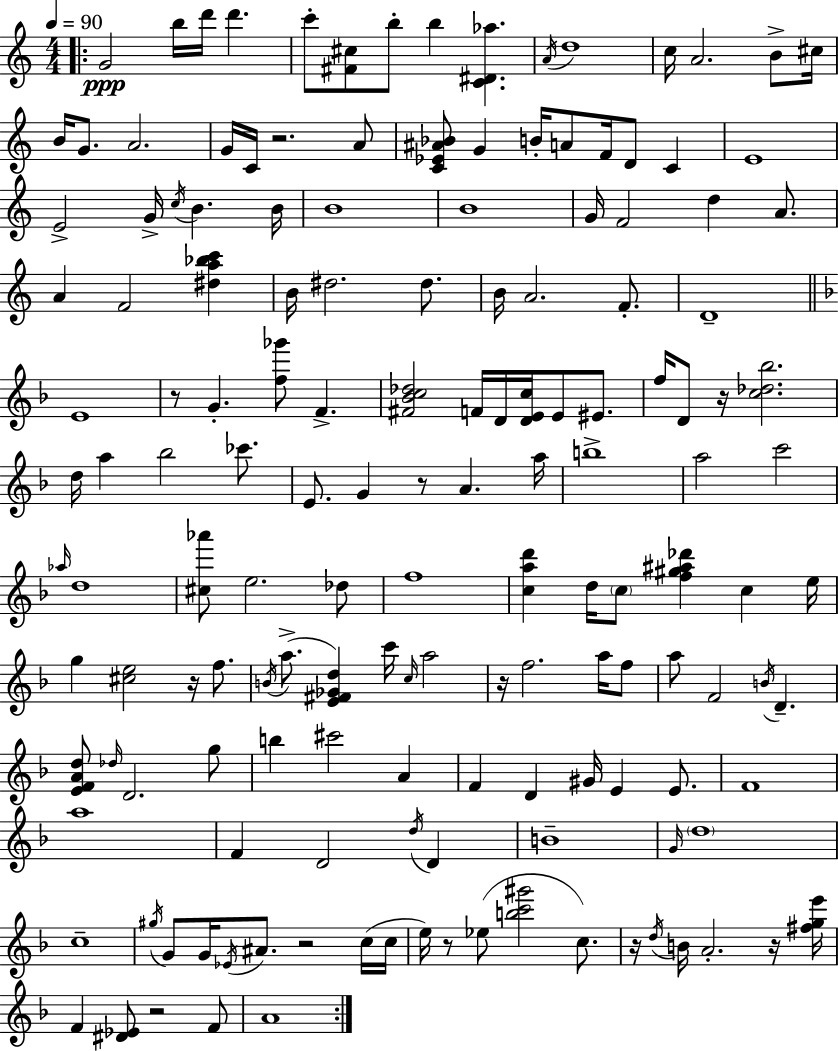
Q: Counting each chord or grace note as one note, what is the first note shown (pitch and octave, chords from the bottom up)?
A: G4